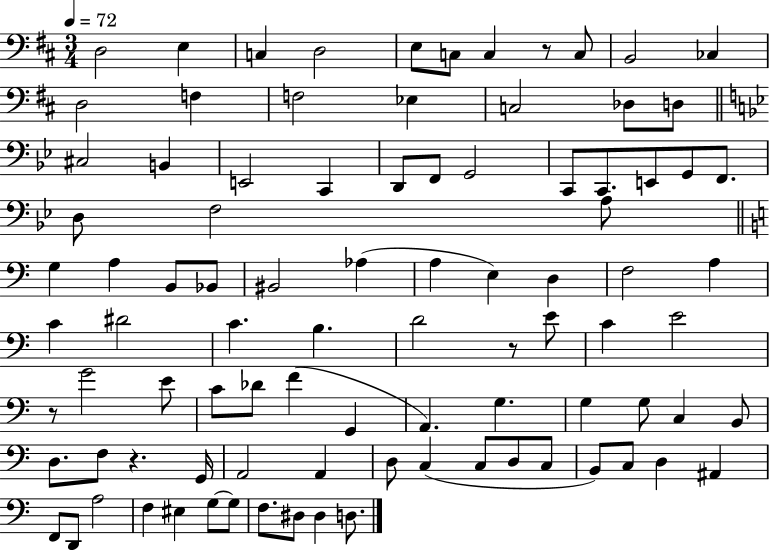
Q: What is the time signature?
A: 3/4